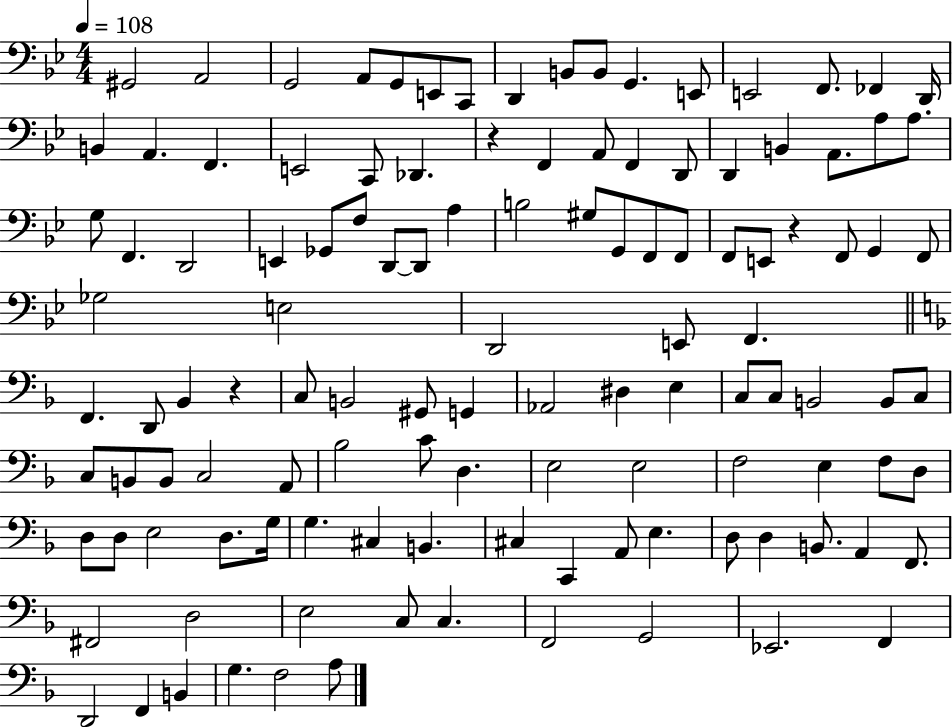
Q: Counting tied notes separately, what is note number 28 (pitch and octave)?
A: B2